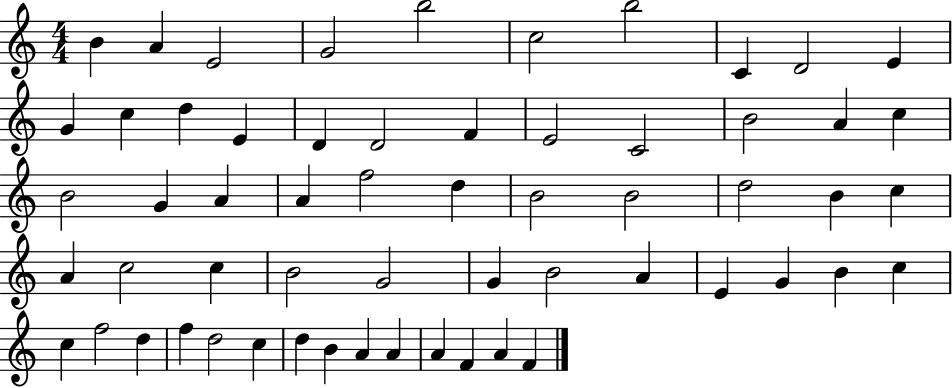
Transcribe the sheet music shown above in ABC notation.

X:1
T:
M:4/4
L:1/8
K:C
B2 A2 E4 | G4 b4 | c4 b4 | C2 D4 E2 |
G2 c2 d2 E2 | D2 D4 F2 | E4 C4 | B4 A2 c2 |
B4 G2 A2 | A2 f4 d2 | B4 B4 | d4 B2 c2 |
A2 c4 c2 | B4 G4 | G2 B4 A2 | E2 G2 B2 c2 |
c2 f4 d2 | f2 d4 c2 | d2 B2 A2 A2 | A2 F2 A2 F2 |]